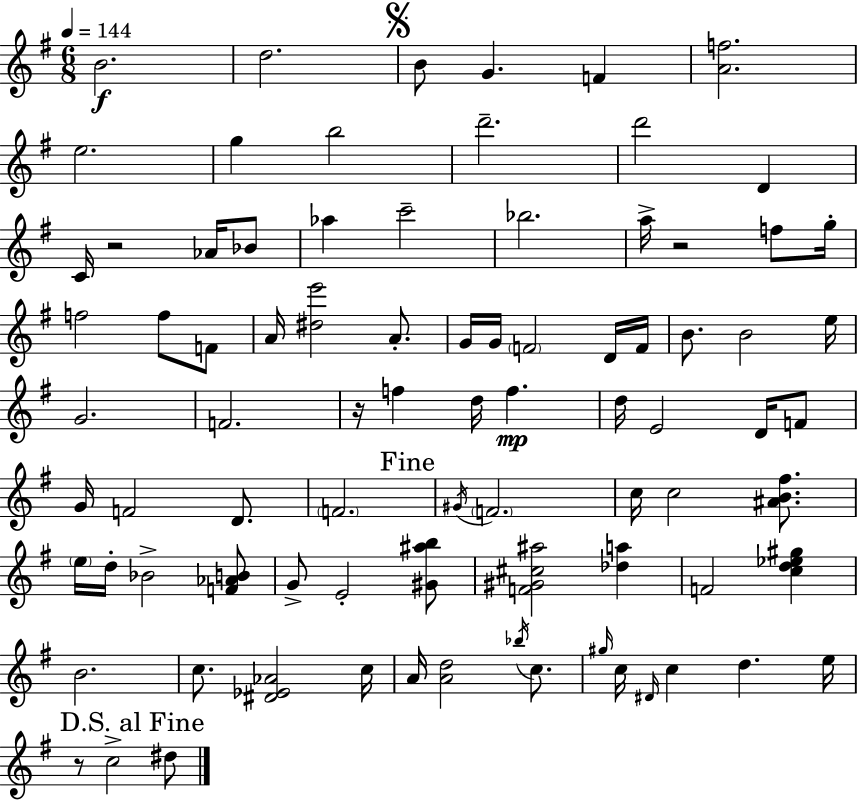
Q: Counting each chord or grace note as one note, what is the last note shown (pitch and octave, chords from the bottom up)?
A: D#5